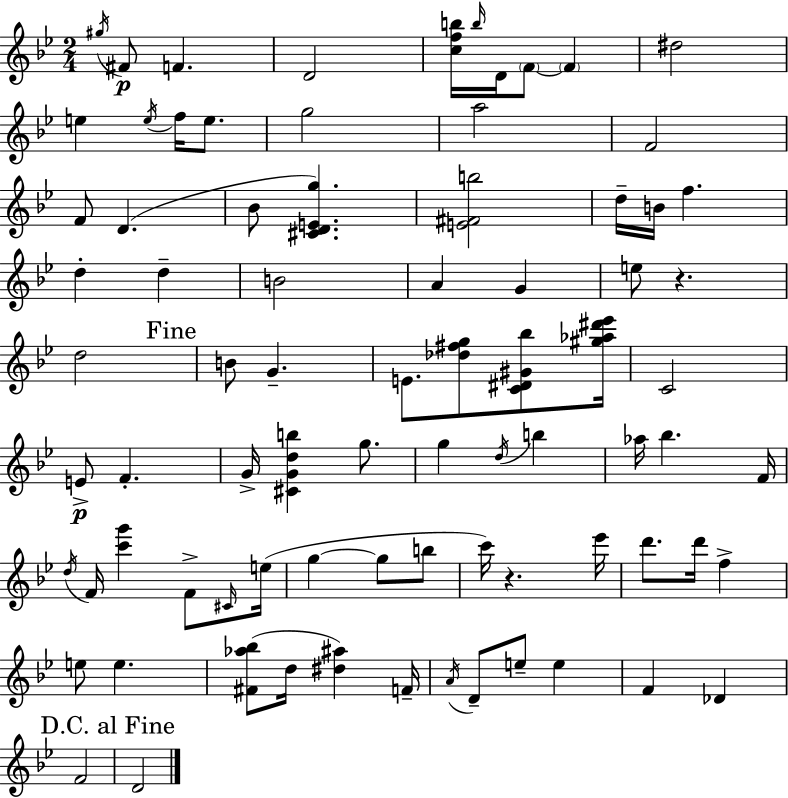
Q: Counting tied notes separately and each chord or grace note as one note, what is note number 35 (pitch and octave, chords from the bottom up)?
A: E4